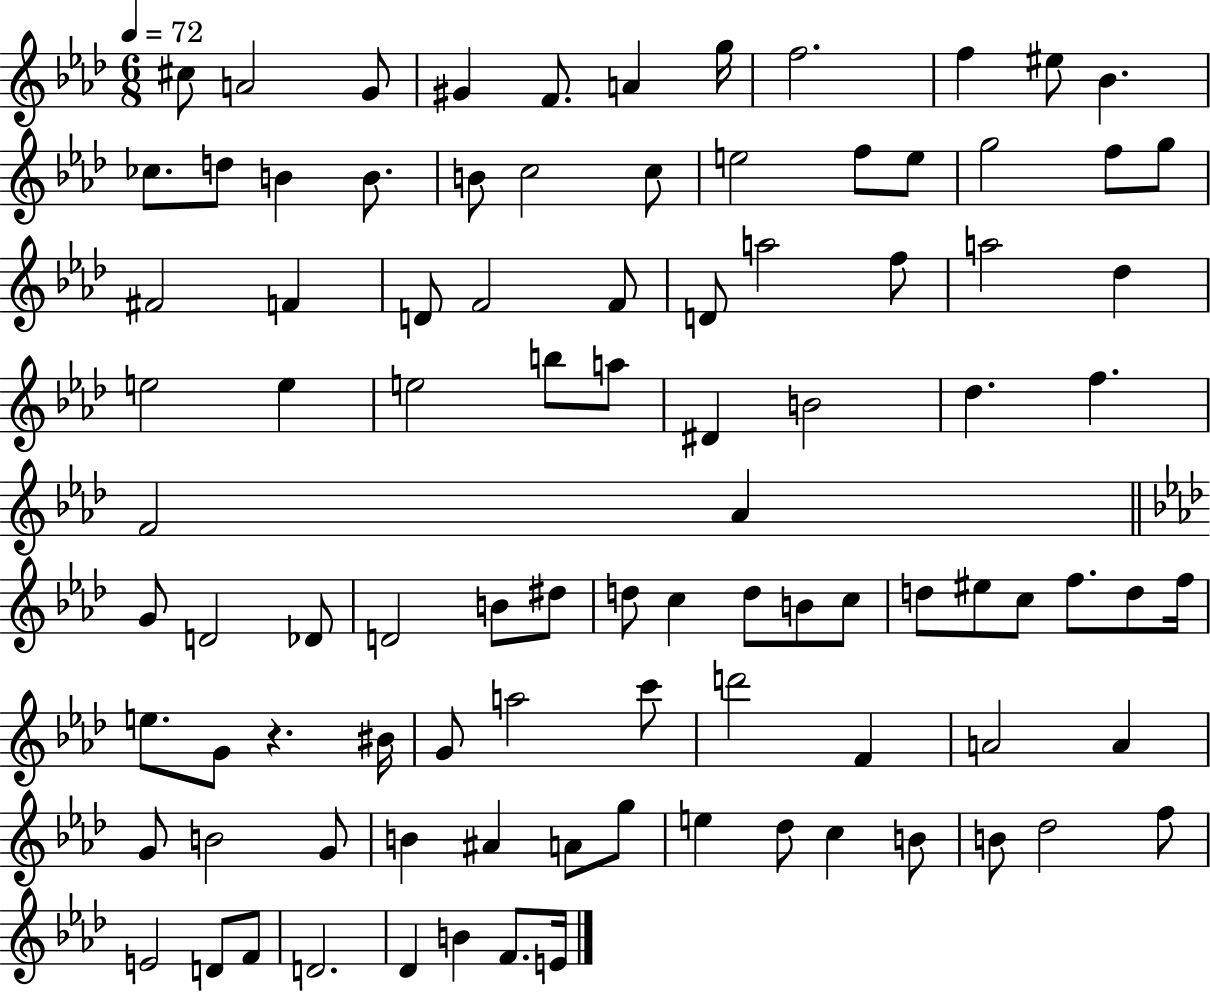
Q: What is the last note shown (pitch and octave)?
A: E4